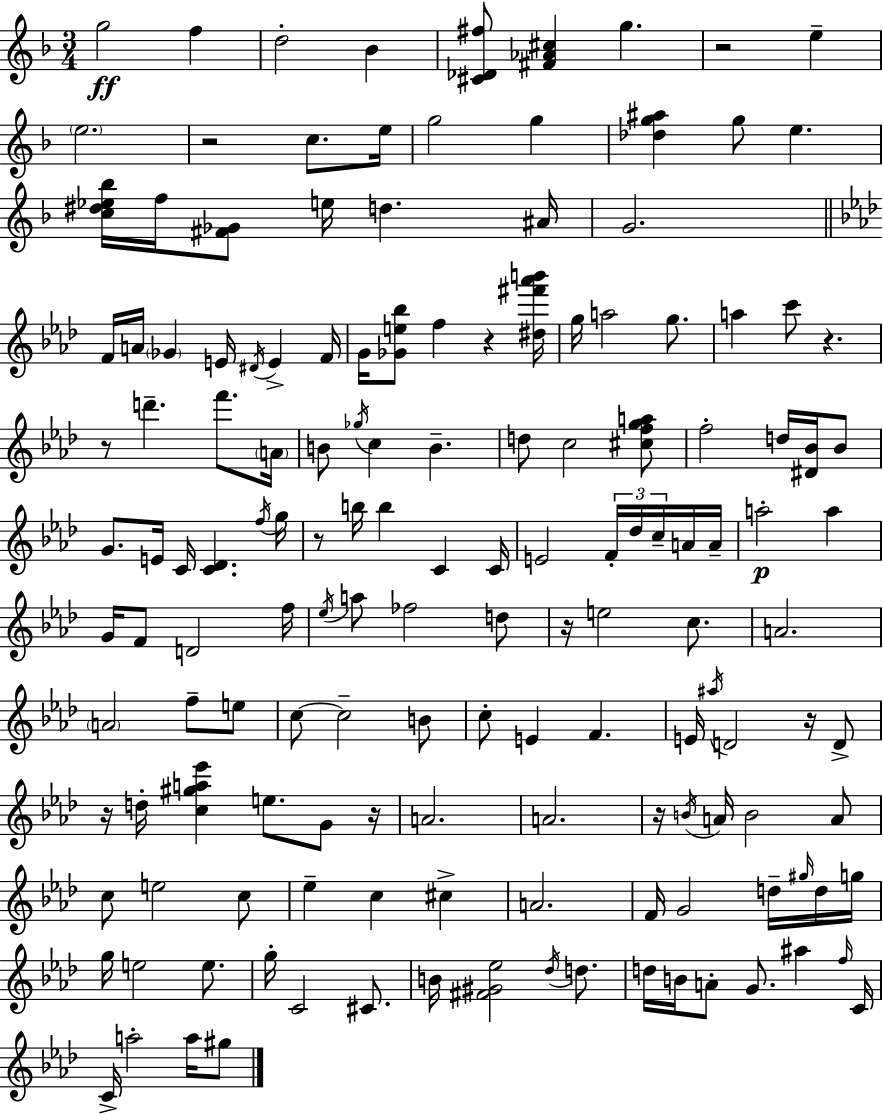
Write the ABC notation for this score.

X:1
T:
M:3/4
L:1/8
K:Dm
!ff!g4 f2 | .d4 B2 | [^C_D^f] [^F_A^c]2 g3 | z4 !tenuto!e2 |
e6 | z4 c3/2 e/2 | g4 g2 | [_dg^a]2 g e3 |
[c^d_eb]/2 f/2 [^F_G] =e/2 =d3 ^A/2 | G6 ||
K:Fm
F/2 =A/2 _G2 =E/2 {/^D/2} !accent!=E2 F/2 | G/2 [_G=eb] f2 z2 [^d^f'a'=b']/2 | g/2 =a4 g3/2 | =a2 c' z3 |
z !tenuto!=d'3 f'3/2 =A/2 | =B {/_g/2} c2 !tenuto!=B3 | =d c4 [^cfg=a] | .f4 =d/2 [^DB]/2 B |
G3/2 =E/2 C/2 [CD]3 {/f/2} g/2 | z =b/2 =b2 C2 C/2 | =E4 (3.F/2 d/2 !tenuto!c/2 =A/2 !tenuto!=A/2 | !p!.=a4 =a2 |
G/2 F =D4 f/2 | {/e/2} =a _f4 =d | z/2 =e4 c3/2 | =A6 |
=A4 !tenuto!f =e | c- !tenuto!c4 =B | .c =E2 F3 | =E/2 {/^a/2} =D4 z/2 !accent!=D |
z/2 .=d/2 [c^g=ae']2 =e3/2 =G z/2 | =A6 | =A6 | z/2 {/=B/2} =A/2 =B4 =A |
c =e4 c | !tenuto!e2 c2 !accent!^c2 | =A6 | F/2 G4 !tenuto!=d/2 {^g/2} =d/2 =g/2 |
g/2 =e4 =e3/2 | .g/2 C4 ^C3/2 | =B/2 [^F^Ge]4 {/d/2} =d3/2 | =d/2 =B/2 .=A G3/2 ^a2 {f/2} C/2 |
!accent!C/2 .=a4 =a/2 ^g |]